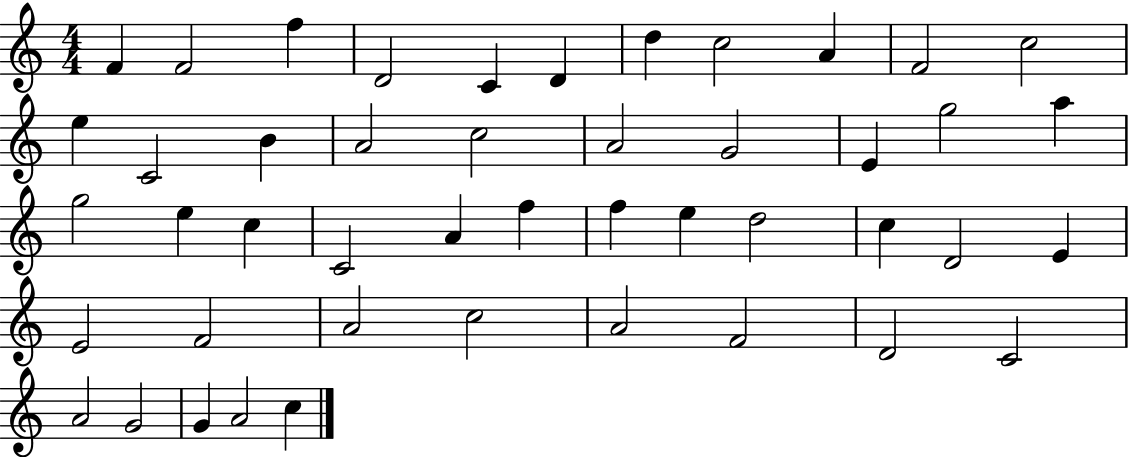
F4/q F4/h F5/q D4/h C4/q D4/q D5/q C5/h A4/q F4/h C5/h E5/q C4/h B4/q A4/h C5/h A4/h G4/h E4/q G5/h A5/q G5/h E5/q C5/q C4/h A4/q F5/q F5/q E5/q D5/h C5/q D4/h E4/q E4/h F4/h A4/h C5/h A4/h F4/h D4/h C4/h A4/h G4/h G4/q A4/h C5/q